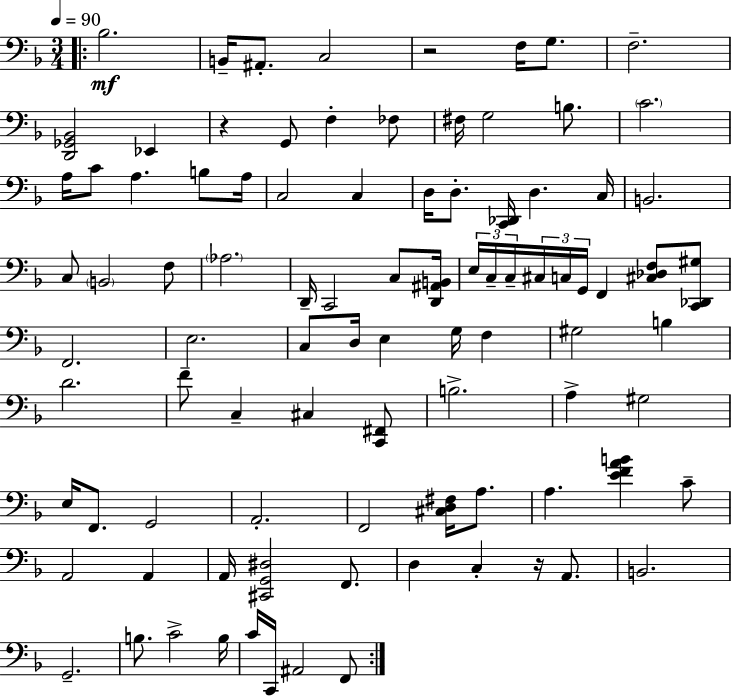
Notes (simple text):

Bb3/h. B2/s A#2/e. C3/h R/h F3/s G3/e. F3/h. [D2,Gb2,Bb2]/h Eb2/q R/q G2/e F3/q Fb3/e F#3/s G3/h B3/e. C4/h. A3/s C4/e A3/q. B3/e A3/s C3/h C3/q D3/s D3/e. [C2,Db2]/s D3/q. C3/s B2/h. C3/e B2/h F3/e Ab3/h. D2/s C2/h C3/e [D2,A#2,B2]/s 3(E3/s C3/s C3/s) 3(C#3/s C3/s G2/s) F2/q [C#3,Db3,F3]/e [C2,Db2,G#3]/e F2/h. E3/h. C3/e D3/s E3/q G3/s F3/q G#3/h B3/q D4/h. F4/e C3/q C#3/q [C2,F#2]/e B3/h. A3/q G#3/h E3/s F2/e. G2/h A2/h. F2/h [C#3,D3,F#3]/s A3/e. A3/q. [E4,F4,A4,B4]/q C4/e A2/h A2/q A2/s [C#2,G2,D#3]/h F2/e. D3/q C3/q R/s A2/e. B2/h. G2/h. B3/e. C4/h B3/s C4/s C2/s A#2/h F2/e